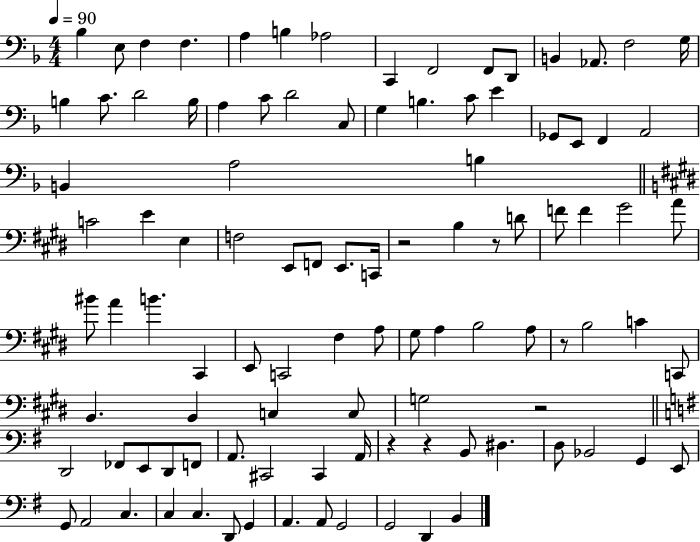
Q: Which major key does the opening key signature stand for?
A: F major